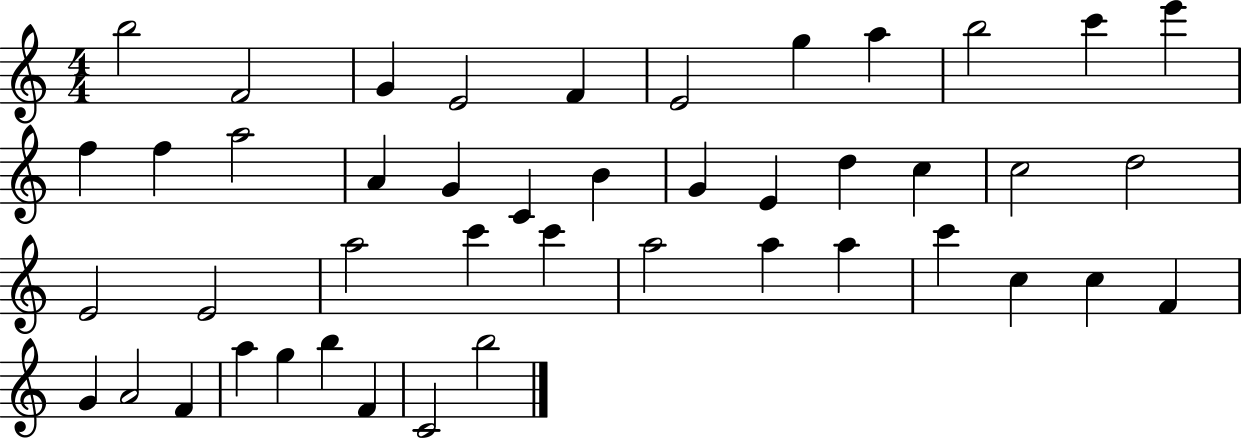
{
  \clef treble
  \numericTimeSignature
  \time 4/4
  \key c \major
  b''2 f'2 | g'4 e'2 f'4 | e'2 g''4 a''4 | b''2 c'''4 e'''4 | \break f''4 f''4 a''2 | a'4 g'4 c'4 b'4 | g'4 e'4 d''4 c''4 | c''2 d''2 | \break e'2 e'2 | a''2 c'''4 c'''4 | a''2 a''4 a''4 | c'''4 c''4 c''4 f'4 | \break g'4 a'2 f'4 | a''4 g''4 b''4 f'4 | c'2 b''2 | \bar "|."
}